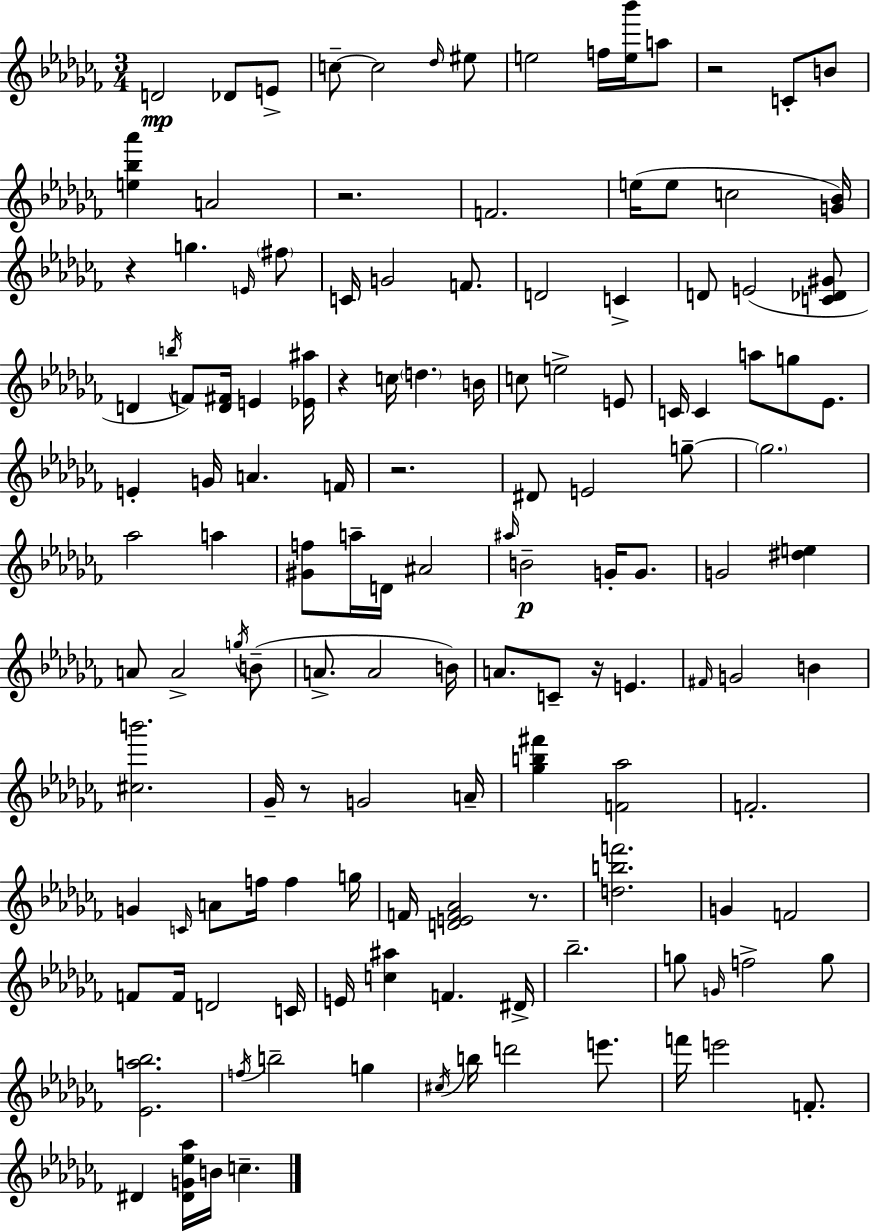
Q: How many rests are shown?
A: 8